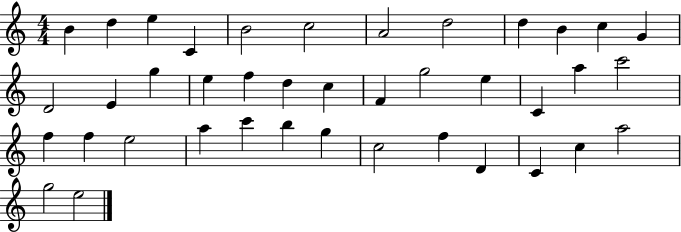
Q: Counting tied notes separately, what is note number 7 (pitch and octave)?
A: A4